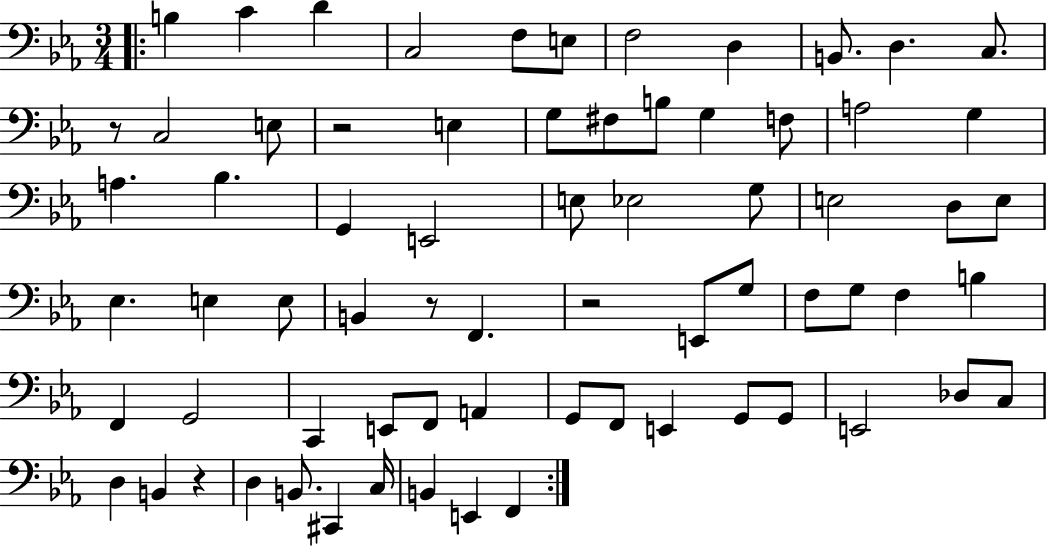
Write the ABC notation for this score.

X:1
T:
M:3/4
L:1/8
K:Eb clef=bass
|: =B,2 C2 D2 | C,4 F, =E, | F,4 D,2 | =B,,3/2 D,3 C,3/2 |
z C,4 =E, | z4 =E,2 | G, ^F, =B, G,2 =F, | =A,4 G,2 |
=A,3 B,3 | G,,2 =E,,4 | =E, _E,4 G, | =E,4 D, =E, |
E,3 =E,2 =E, | =B,,2 z F,,3 | z4 =E,, G, | F, G, F,2 =B,2 |
F,,2 G,,4 | C,,2 =E,, F,, =A,,2 | G,, F,, =E,,2 G,, G,, | =E,,4 _D, C, |
D,2 =B,,2 z2 | D,2 =B,,3/2 ^C,,2 =C,/2 | =B,,2 =E,,2 F,,2 :|